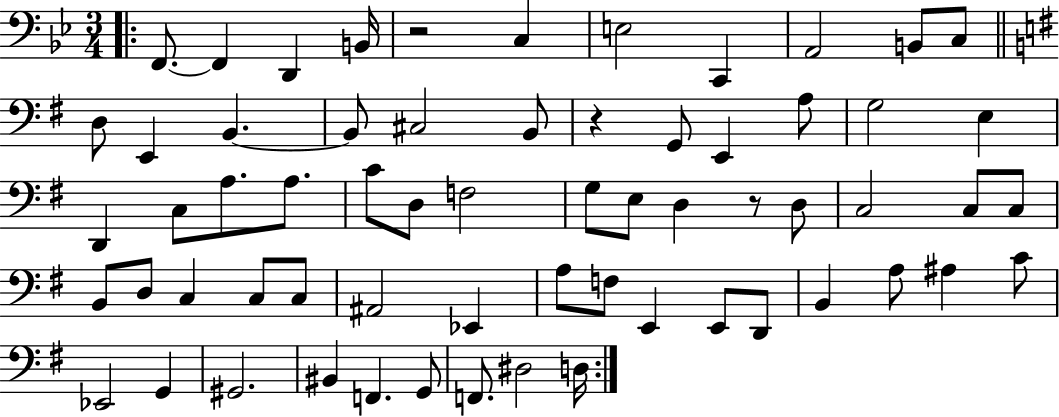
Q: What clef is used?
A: bass